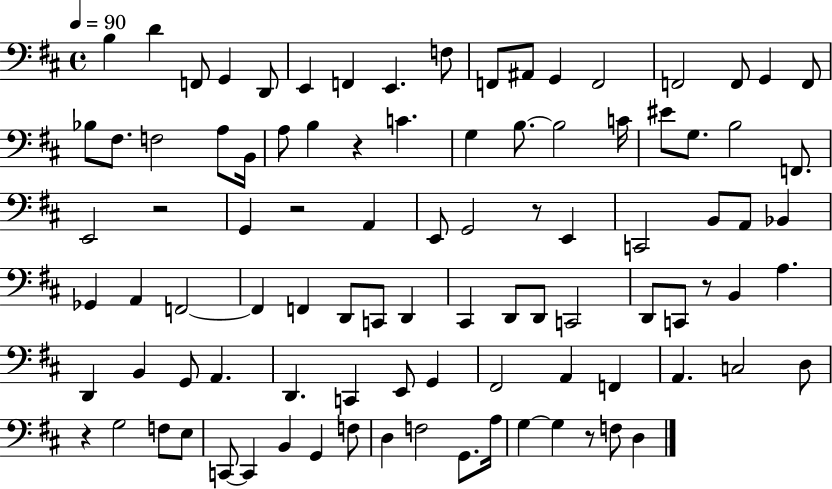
{
  \clef bass
  \time 4/4
  \defaultTimeSignature
  \key d \major
  \tempo 4 = 90
  b4 d'4 f,8 g,4 d,8 | e,4 f,4 e,4. f8 | f,8 ais,8 g,4 f,2 | f,2 f,8 g,4 f,8 | \break bes8 fis8. f2 a8 b,16 | a8 b4 r4 c'4. | g4 b8.~ b2 c'16 | eis'8 g8. b2 f,8. | \break e,2 r2 | g,4 r2 a,4 | e,8 g,2 r8 e,4 | c,2 b,8 a,8 bes,4 | \break ges,4 a,4 f,2~ | f,4 f,4 d,8 c,8 d,4 | cis,4 d,8 d,8 c,2 | d,8 c,8 r8 b,4 a4. | \break d,4 b,4 g,8 a,4. | d,4. c,4 e,8 g,4 | fis,2 a,4 f,4 | a,4. c2 d8 | \break r4 g2 f8 e8 | c,8~ c,4 b,4 g,4 f8 | d4 f2 g,8. a16 | g4~ g4 r8 f8 d4 | \break \bar "|."
}